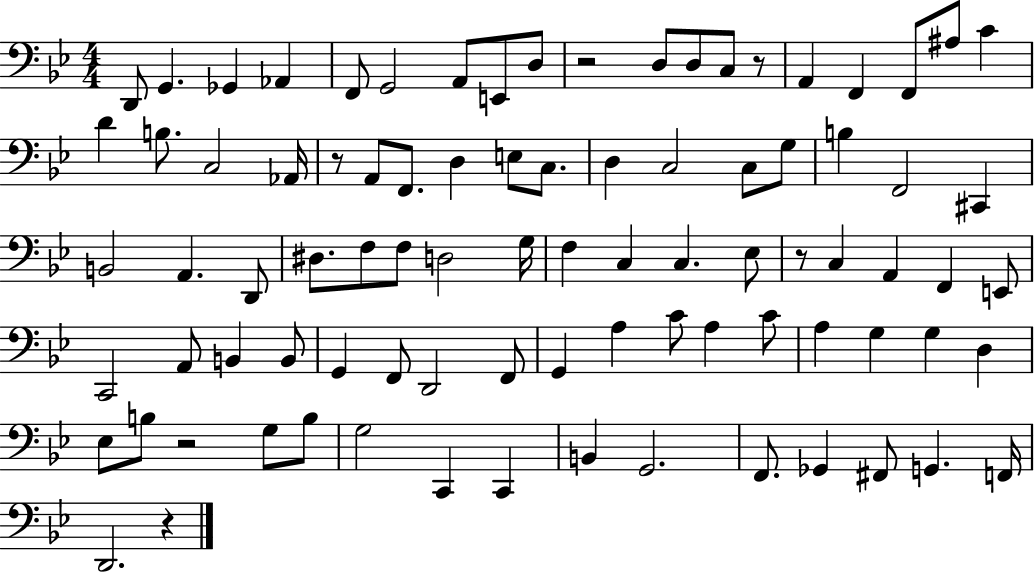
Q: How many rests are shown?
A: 6